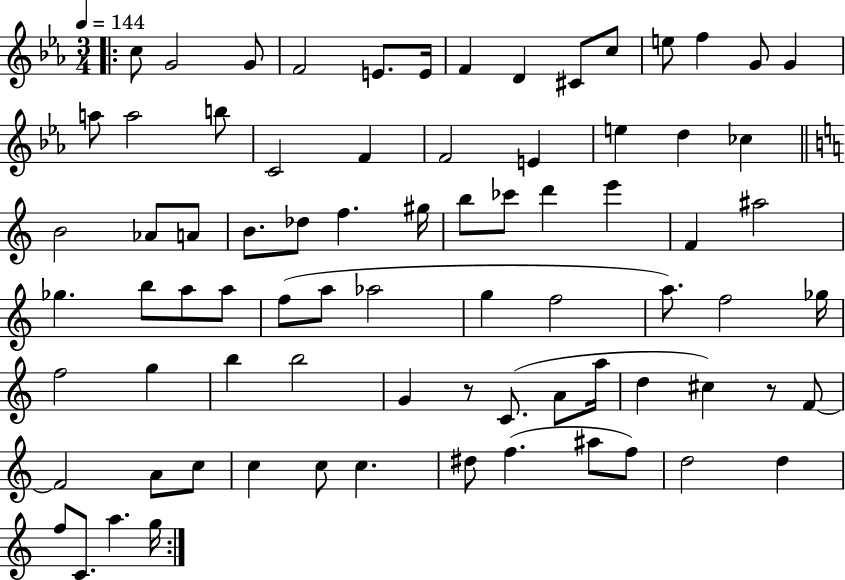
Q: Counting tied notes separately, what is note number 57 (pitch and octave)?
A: A5